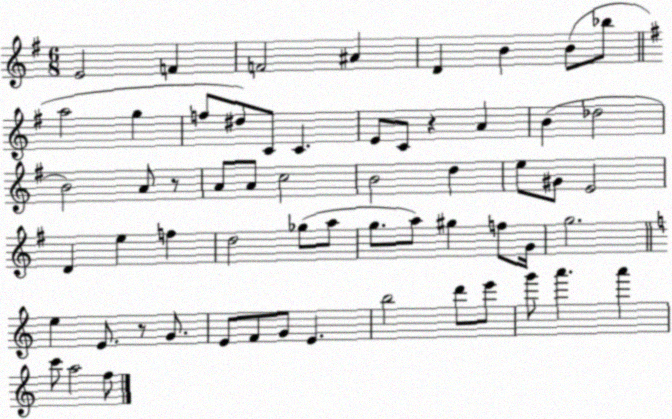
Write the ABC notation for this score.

X:1
T:
M:6/8
L:1/8
K:G
E4 =F2 | =F4 ^A2 | D2 B2 (B _b ||
K:G
a4 g2 | =f ^d) C C3 | E C z2 A2 | (B2 _d4 |
B4) A z | A A c4 | B4 d2 | e ^G E4 |
D2 e2 =f2 | d4 (_g a | g3/2 a) ^g2 =f =G/2 | g6 ||
K:C
e2 E3/2 z G3/2 | E F G E3 | b4 d' e' | g' a'3 a'2 |
c' a4 f |]